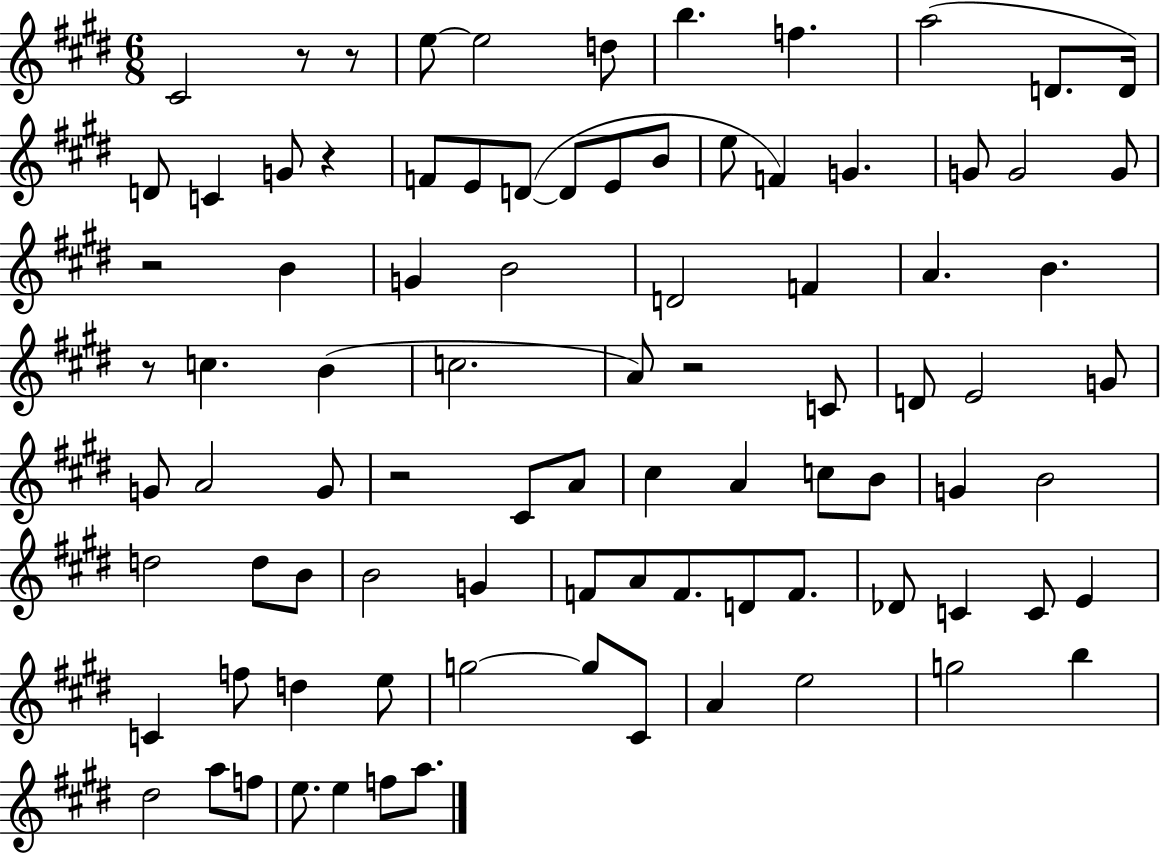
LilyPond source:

{
  \clef treble
  \numericTimeSignature
  \time 6/8
  \key e \major
  cis'2 r8 r8 | e''8~ e''2 d''8 | b''4. f''4. | a''2( d'8. d'16) | \break d'8 c'4 g'8 r4 | f'8 e'8 d'8~( d'8 e'8 b'8 | e''8 f'4) g'4. | g'8 g'2 g'8 | \break r2 b'4 | g'4 b'2 | d'2 f'4 | a'4. b'4. | \break r8 c''4. b'4( | c''2. | a'8) r2 c'8 | d'8 e'2 g'8 | \break g'8 a'2 g'8 | r2 cis'8 a'8 | cis''4 a'4 c''8 b'8 | g'4 b'2 | \break d''2 d''8 b'8 | b'2 g'4 | f'8 a'8 f'8. d'8 f'8. | des'8 c'4 c'8 e'4 | \break c'4 f''8 d''4 e''8 | g''2~ g''8 cis'8 | a'4 e''2 | g''2 b''4 | \break dis''2 a''8 f''8 | e''8. e''4 f''8 a''8. | \bar "|."
}